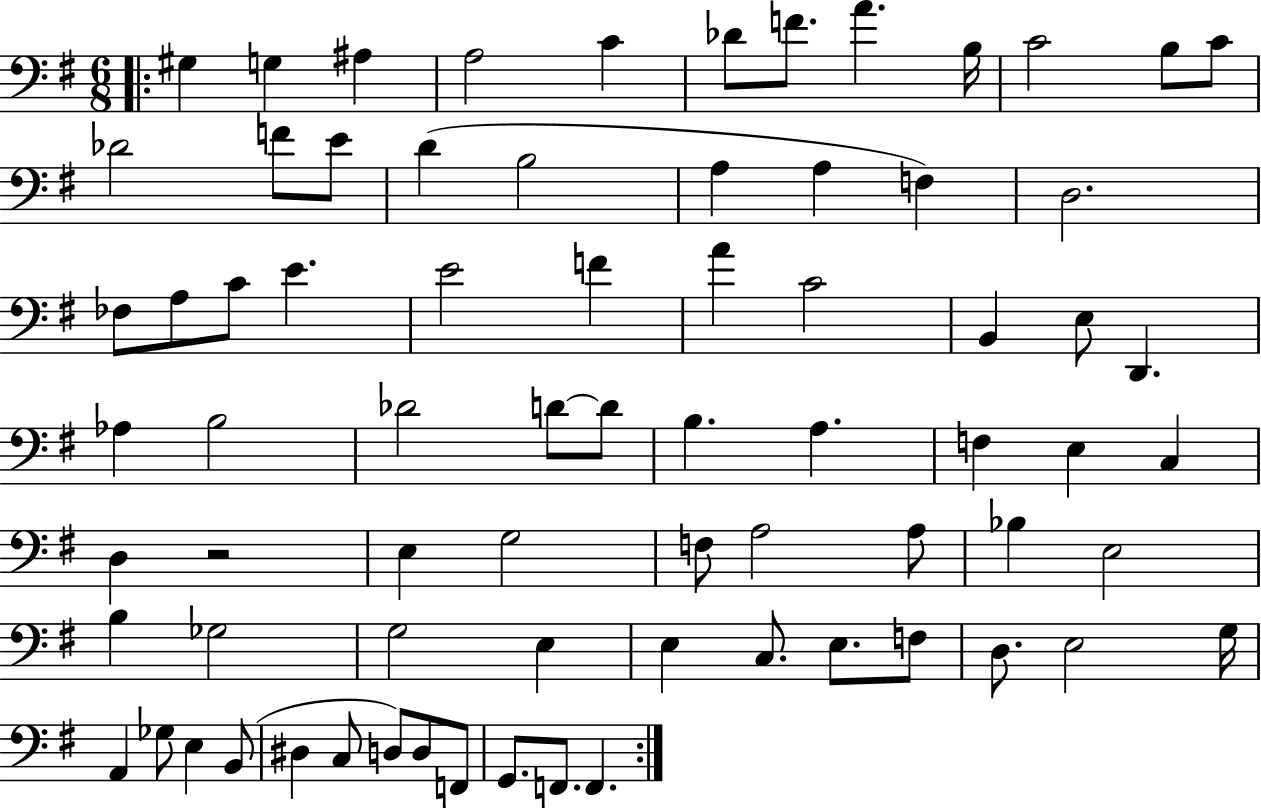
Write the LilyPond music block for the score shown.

{
  \clef bass
  \numericTimeSignature
  \time 6/8
  \key g \major
  \repeat volta 2 { \bar ".|:" gis4 g4 ais4 | a2 c'4 | des'8 f'8. a'4. b16 | c'2 b8 c'8 | \break des'2 f'8 e'8 | d'4( b2 | a4 a4 f4) | d2. | \break fes8 a8 c'8 e'4. | e'2 f'4 | a'4 c'2 | b,4 e8 d,4. | \break aes4 b2 | des'2 d'8~ d'8 | b4. a4. | f4 e4 c4 | \break d4 r2 | e4 g2 | f8 a2 a8 | bes4 e2 | \break b4 ges2 | g2 e4 | e4 c8. e8. f8 | d8. e2 g16 | \break a,4 ges8 e4 b,8( | dis4 c8 d8) d8 f,8 | g,8. f,8. f,4. | }
}